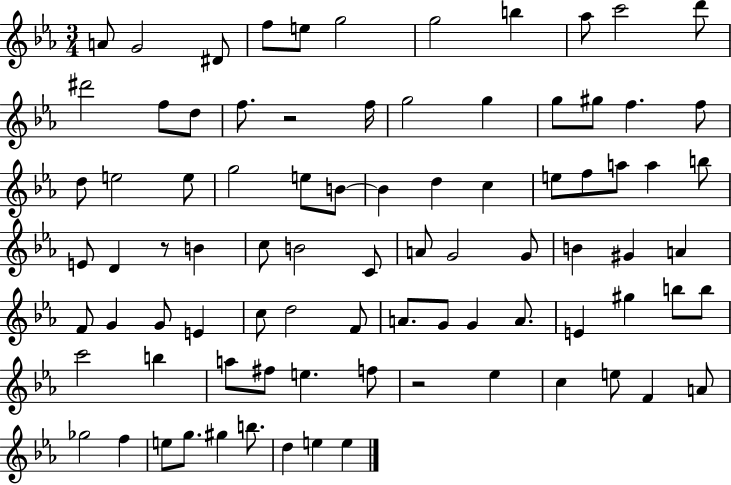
A4/e G4/h D#4/e F5/e E5/e G5/h G5/h B5/q Ab5/e C6/h D6/e D#6/h F5/e D5/e F5/e. R/h F5/s G5/h G5/q G5/e G#5/e F5/q. F5/e D5/e E5/h E5/e G5/h E5/e B4/e B4/q D5/q C5/q E5/e F5/e A5/e A5/q B5/e E4/e D4/q R/e B4/q C5/e B4/h C4/e A4/e G4/h G4/e B4/q G#4/q A4/q F4/e G4/q G4/e E4/q C5/e D5/h F4/e A4/e. G4/e G4/q A4/e. E4/q G#5/q B5/e B5/e C6/h B5/q A5/e F#5/e E5/q. F5/e R/h Eb5/q C5/q E5/e F4/q A4/e Gb5/h F5/q E5/e G5/e. G#5/q B5/e. D5/q E5/q E5/q